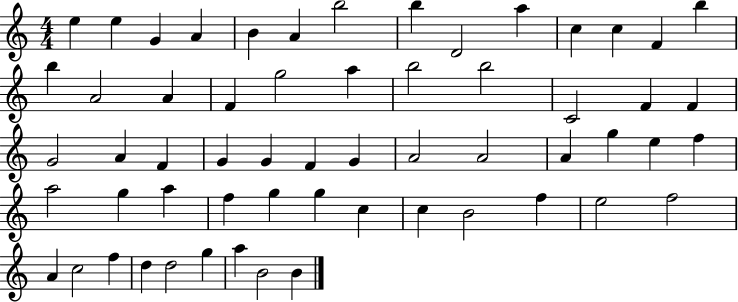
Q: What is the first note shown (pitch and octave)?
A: E5